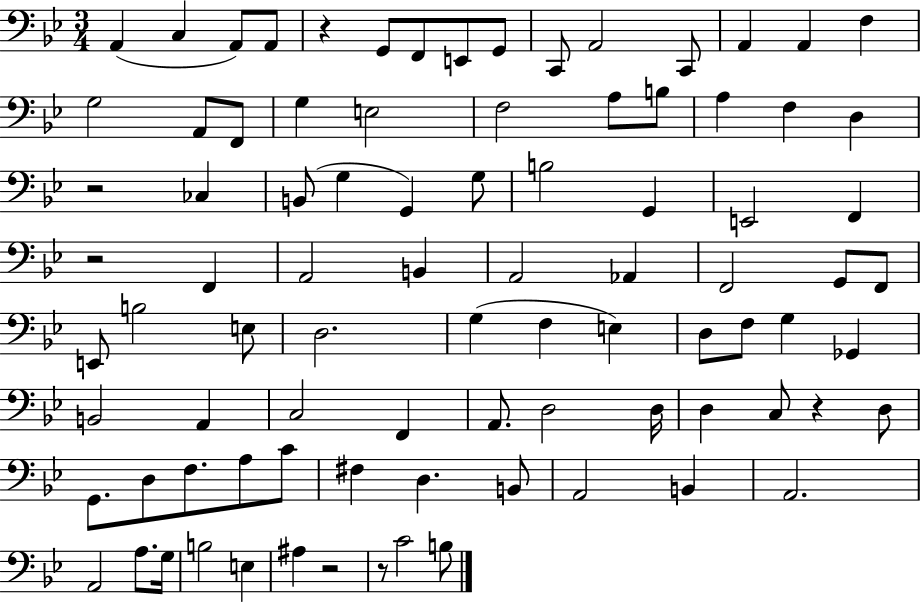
A2/q C3/q A2/e A2/e R/q G2/e F2/e E2/e G2/e C2/e A2/h C2/e A2/q A2/q F3/q G3/h A2/e F2/e G3/q E3/h F3/h A3/e B3/e A3/q F3/q D3/q R/h Cb3/q B2/e G3/q G2/q G3/e B3/h G2/q E2/h F2/q R/h F2/q A2/h B2/q A2/h Ab2/q F2/h G2/e F2/e E2/e B3/h E3/e D3/h. G3/q F3/q E3/q D3/e F3/e G3/q Gb2/q B2/h A2/q C3/h F2/q A2/e. D3/h D3/s D3/q C3/e R/q D3/e G2/e. D3/e F3/e. A3/e C4/e F#3/q D3/q. B2/e A2/h B2/q A2/h. A2/h A3/e. G3/s B3/h E3/q A#3/q R/h R/e C4/h B3/e